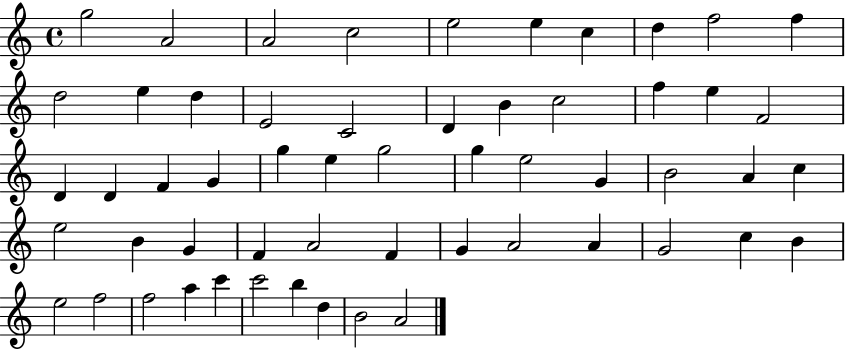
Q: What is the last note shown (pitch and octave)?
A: A4